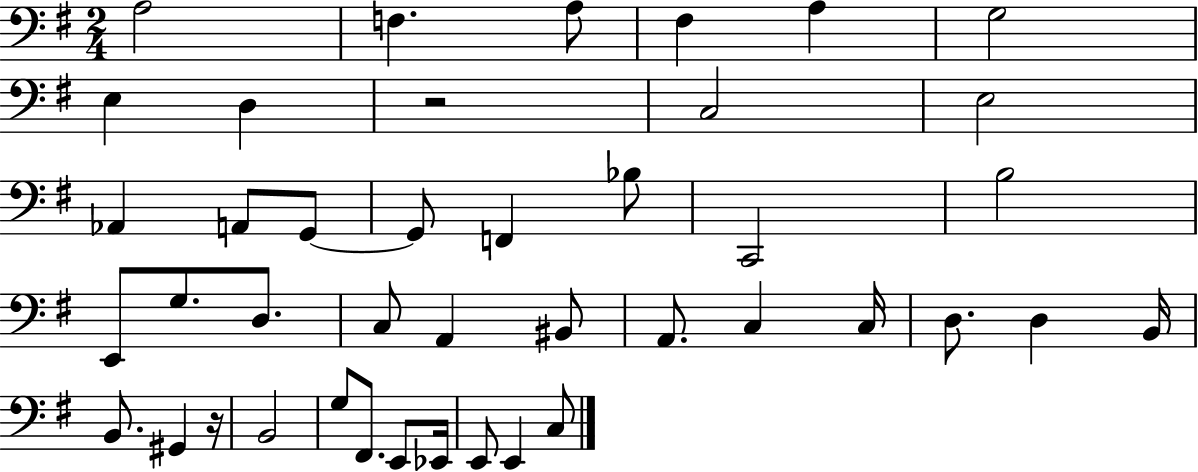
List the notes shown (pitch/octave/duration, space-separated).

A3/h F3/q. A3/e F#3/q A3/q G3/h E3/q D3/q R/h C3/h E3/h Ab2/q A2/e G2/e G2/e F2/q Bb3/e C2/h B3/h E2/e G3/e. D3/e. C3/e A2/q B#2/e A2/e. C3/q C3/s D3/e. D3/q B2/s B2/e. G#2/q R/s B2/h G3/e F#2/e. E2/e Eb2/s E2/e E2/q C3/e